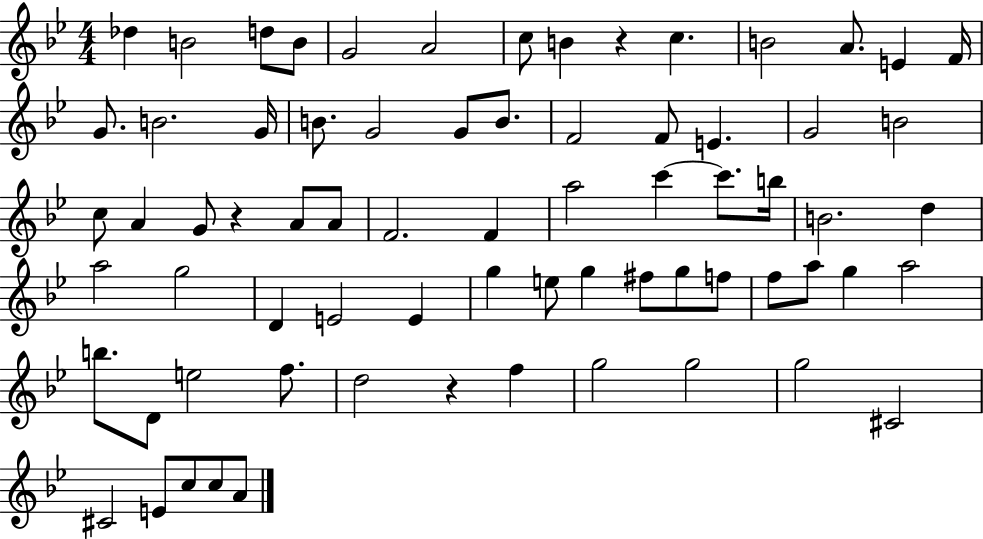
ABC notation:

X:1
T:
M:4/4
L:1/8
K:Bb
_d2 =B4 =d =B | G4 A4 | c =B2 z2 c3 | =B4 A3/2 =E2 F/2 |
G3/2 =B6 G/2 | =B3/2 G4 G =B3/2 | F4 F =E3 | G4 =B4 |
c A2 G z2 A A | F6 F2 | a4 c'2- c'3/2 =b/2 | =B6 d2 |
a4 g4 | D2 =E4 =E2 | g2 =e g2 ^f g =f | f a g2 a4 |
=b3/2 D =e4 f3/2 | d4 z2 f2 | g4 g4 | g4 ^C4 |
^C4 =E =c =c A |]